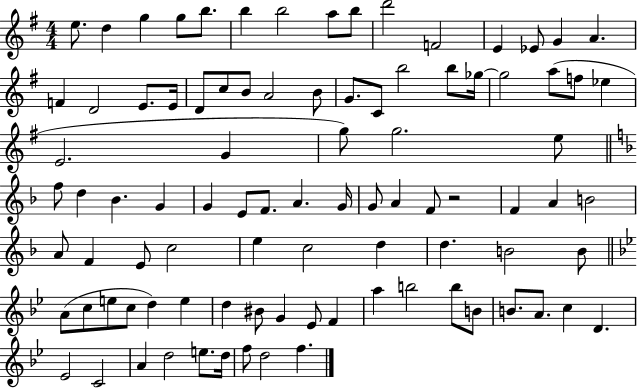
X:1
T:
M:4/4
L:1/8
K:G
e3/2 d2 g2 g b3/2 | b2 b4 a b | d'4 =F4 | E2 _E G2 A3 |
=F2 D4 E3/2 E/2 | D c B A4 B | G3/2 C b4 b _g/2- | _g4 (a =f _e2 |
E6 G2 | g) g6 e ||
K:F
f d2 B3 G2 | G2 E F3/2 A3 G/2 | G A2 F z4 | F2 A2 =B4 |
A F2 E c4 | e2 c4 d2 | d3 =B4 =B ||
K:Bb
(A c =e c d2) =e2 | d2 ^B G2 E F2 | a2 =b4 =b =B | =B3/2 A3/2 c2 D3 |
E4 C4 | A2 d4 =e3/2 d/2 | f d4 f3 |]